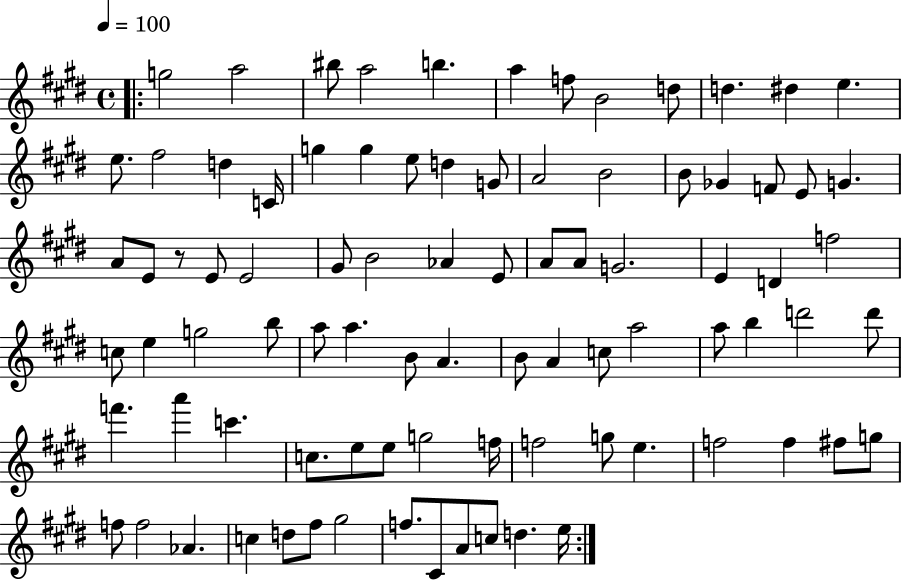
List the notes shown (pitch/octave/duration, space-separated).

G5/h A5/h B#5/e A5/h B5/q. A5/q F5/e B4/h D5/e D5/q. D#5/q E5/q. E5/e. F#5/h D5/q C4/s G5/q G5/q E5/e D5/q G4/e A4/h B4/h B4/e Gb4/q F4/e E4/e G4/q. A4/e E4/e R/e E4/e E4/h G#4/e B4/h Ab4/q E4/e A4/e A4/e G4/h. E4/q D4/q F5/h C5/e E5/q G5/h B5/e A5/e A5/q. B4/e A4/q. B4/e A4/q C5/e A5/h A5/e B5/q D6/h D6/e F6/q. A6/q C6/q. C5/e. E5/e E5/e G5/h F5/s F5/h G5/e E5/q. F5/h F5/q F#5/e G5/e F5/e F5/h Ab4/q. C5/q D5/e F#5/e G#5/h F5/e. C#4/e A4/e C5/e D5/q. E5/s